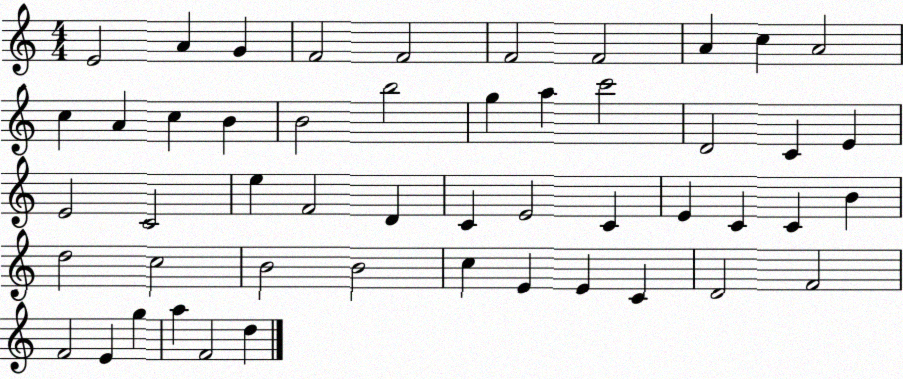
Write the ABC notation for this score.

X:1
T:
M:4/4
L:1/8
K:C
E4 A2 G2 | F4 F4 | F4 F4 | A2 c2 A4 |
c2 A2 c2 B2 | B4 b4 | g2 a2 c'4 | D4 C2 E2 |
E4 C4 | e2 F4 D2 | C2 E4 C2 | E2 C2 C2 B2 |
d4 c4 | B4 B4 | c2 E2 E2 C2 | D4 F4 |
F4 E2 g2 | a2 F4 d2 |]